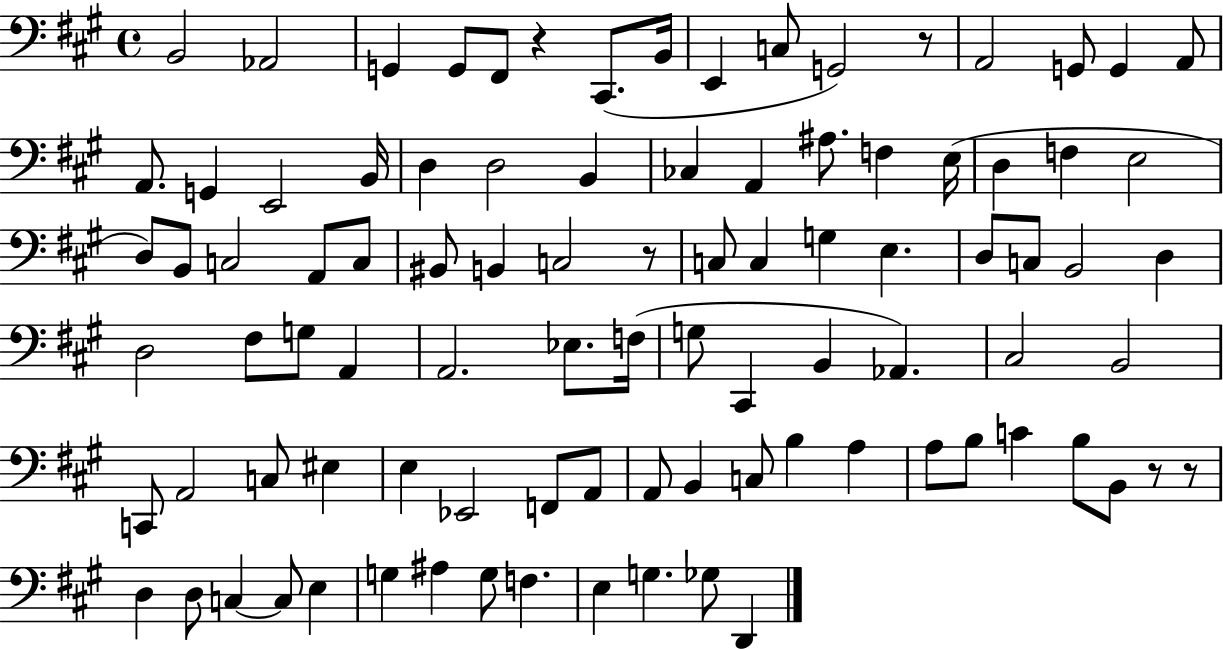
B2/h Ab2/h G2/q G2/e F#2/e R/q C#2/e. B2/s E2/q C3/e G2/h R/e A2/h G2/e G2/q A2/e A2/e. G2/q E2/h B2/s D3/q D3/h B2/q Cb3/q A2/q A#3/e. F3/q E3/s D3/q F3/q E3/h D3/e B2/e C3/h A2/e C3/e B#2/e B2/q C3/h R/e C3/e C3/q G3/q E3/q. D3/e C3/e B2/h D3/q D3/h F#3/e G3/e A2/q A2/h. Eb3/e. F3/s G3/e C#2/q B2/q Ab2/q. C#3/h B2/h C2/e A2/h C3/e E#3/q E3/q Eb2/h F2/e A2/e A2/e B2/q C3/e B3/q A3/q A3/e B3/e C4/q B3/e B2/e R/e R/e D3/q D3/e C3/q C3/e E3/q G3/q A#3/q G3/e F3/q. E3/q G3/q. Gb3/e D2/q